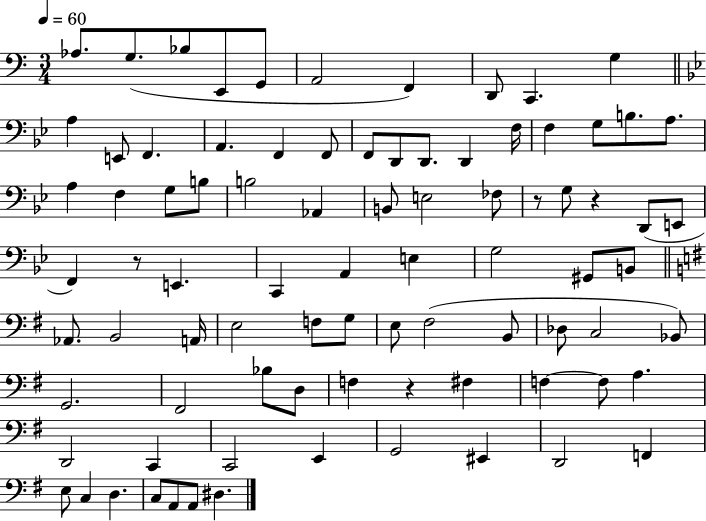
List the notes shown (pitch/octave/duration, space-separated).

Ab3/e. G3/e. Bb3/e E2/e G2/e A2/h F2/q D2/e C2/q. G3/q A3/q E2/e F2/q. A2/q. F2/q F2/e F2/e D2/e D2/e. D2/q F3/s F3/q G3/e B3/e. A3/e. A3/q F3/q G3/e B3/e B3/h Ab2/q B2/e E3/h Fb3/e R/e G3/e R/q D2/e E2/e F2/q R/e E2/q. C2/q A2/q E3/q G3/h G#2/e B2/e Ab2/e. B2/h A2/s E3/h F3/e G3/e E3/e F#3/h B2/e Db3/e C3/h Bb2/e G2/h. F#2/h Bb3/e D3/e F3/q R/q F#3/q F3/q F3/e A3/q. D2/h C2/q C2/h E2/q G2/h E#2/q D2/h F2/q E3/e C3/q D3/q. C3/e A2/e A2/e D#3/q.